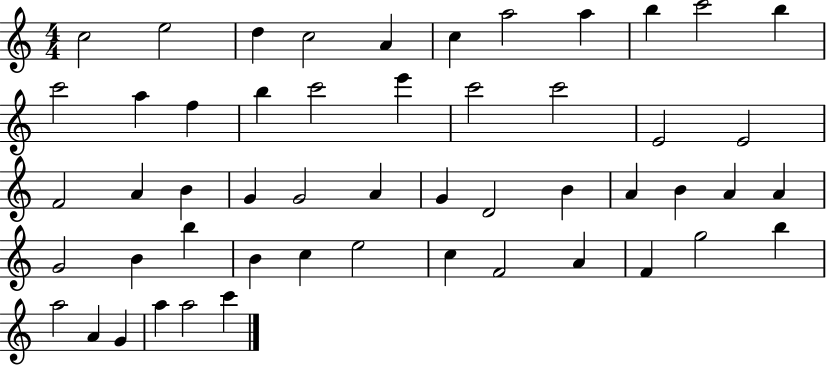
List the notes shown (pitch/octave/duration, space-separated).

C5/h E5/h D5/q C5/h A4/q C5/q A5/h A5/q B5/q C6/h B5/q C6/h A5/q F5/q B5/q C6/h E6/q C6/h C6/h E4/h E4/h F4/h A4/q B4/q G4/q G4/h A4/q G4/q D4/h B4/q A4/q B4/q A4/q A4/q G4/h B4/q B5/q B4/q C5/q E5/h C5/q F4/h A4/q F4/q G5/h B5/q A5/h A4/q G4/q A5/q A5/h C6/q